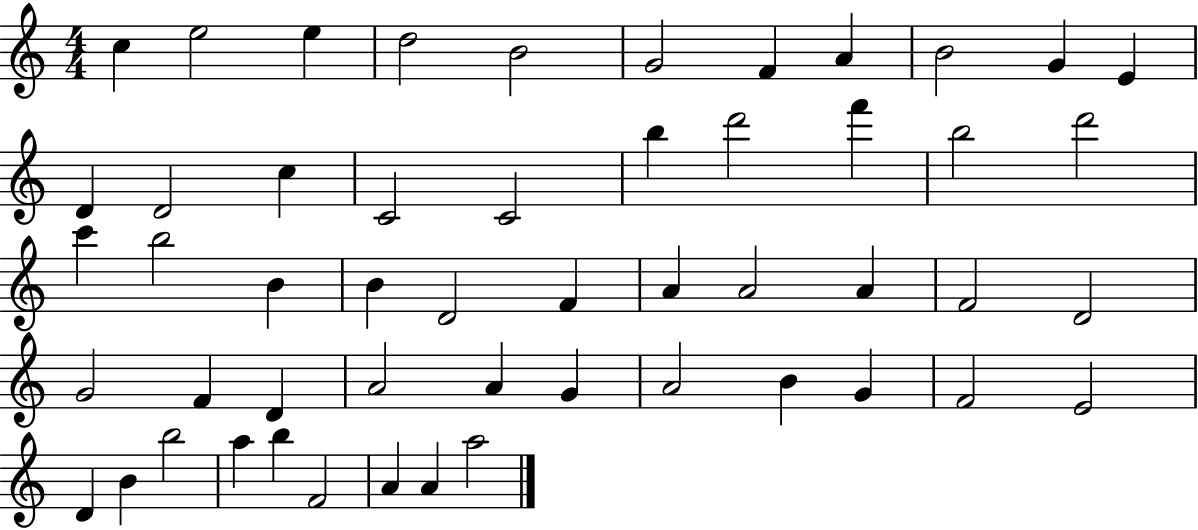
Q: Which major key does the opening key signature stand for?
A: C major